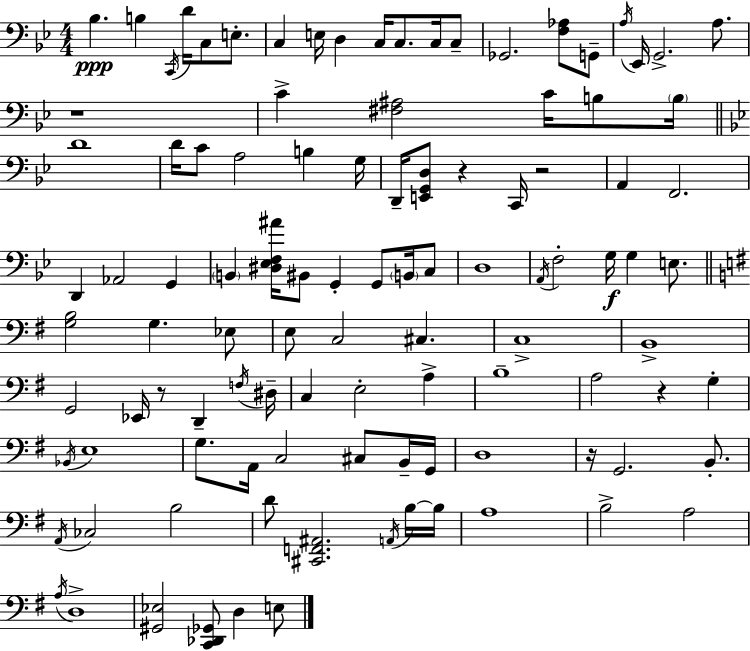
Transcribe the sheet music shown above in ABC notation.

X:1
T:
M:4/4
L:1/8
K:Gm clef=bass
!ppp!B,3 =B,2 {/C,,/2} D/2 C, .=E,3/2 | C,2 =E,/2 D,2 C,/2 C,3/2 C,/2 !tenuto!C, | _G,,6 [F,_A,] !tenuto!=G,, | {/A,/2} E,,/2 !accent!G,,6 A,3/2 |
z8 | !accent!C2 [^F,^A,]4 C/2 =B, =B,/2 ||
K:Gm clef=bass
D8 | D/2 C A,4 =B,2 G,/2 | !tenuto!D,,/2 [=E,,G,,D,] z2 C,,/2 z4 | A,,2 F,,6 |
D,,2 _A,,4 G,,2 | =B,,2 [^D,E,F,^A]/2 ^B,, .G,,2 G,, =B,,/2 C, | D,8 | {/A,,/2} .F,4 !f!G,/2 G,2 =E,3/2 ||
K:G clef=bass
[G,B,]4 G,3 _E, | E, C,4 ^C,3 | !accent!C,8 | !accent!B,,8 |
G,,4 _E,,/2 z !tenuto!D,,2 {/=F,/2} !tenuto!^D,/2 | C,2 .E,4 !accent!A,2 | !tenuto!B,8 | A,4 z2 .G,2 |
{/_B,,/2} E,8 | G,3/2 A,,/2 C,4 ^C, !tenuto!B,,/2 G,,/2 | D,8 | z/2 G,,6 .B,,3/2 |
{/A,,/2} _C,4 B,4 | D [^C,,=F,,^A,,]6 {/=A,,/2} B,/2- B,/2 | A,8 | !accent!B,4 A,4 |
{/A,/2} !accent!D,8 | [^G,,_E,]4 [C,,_D,,_G,,] =D,2 =E, |]